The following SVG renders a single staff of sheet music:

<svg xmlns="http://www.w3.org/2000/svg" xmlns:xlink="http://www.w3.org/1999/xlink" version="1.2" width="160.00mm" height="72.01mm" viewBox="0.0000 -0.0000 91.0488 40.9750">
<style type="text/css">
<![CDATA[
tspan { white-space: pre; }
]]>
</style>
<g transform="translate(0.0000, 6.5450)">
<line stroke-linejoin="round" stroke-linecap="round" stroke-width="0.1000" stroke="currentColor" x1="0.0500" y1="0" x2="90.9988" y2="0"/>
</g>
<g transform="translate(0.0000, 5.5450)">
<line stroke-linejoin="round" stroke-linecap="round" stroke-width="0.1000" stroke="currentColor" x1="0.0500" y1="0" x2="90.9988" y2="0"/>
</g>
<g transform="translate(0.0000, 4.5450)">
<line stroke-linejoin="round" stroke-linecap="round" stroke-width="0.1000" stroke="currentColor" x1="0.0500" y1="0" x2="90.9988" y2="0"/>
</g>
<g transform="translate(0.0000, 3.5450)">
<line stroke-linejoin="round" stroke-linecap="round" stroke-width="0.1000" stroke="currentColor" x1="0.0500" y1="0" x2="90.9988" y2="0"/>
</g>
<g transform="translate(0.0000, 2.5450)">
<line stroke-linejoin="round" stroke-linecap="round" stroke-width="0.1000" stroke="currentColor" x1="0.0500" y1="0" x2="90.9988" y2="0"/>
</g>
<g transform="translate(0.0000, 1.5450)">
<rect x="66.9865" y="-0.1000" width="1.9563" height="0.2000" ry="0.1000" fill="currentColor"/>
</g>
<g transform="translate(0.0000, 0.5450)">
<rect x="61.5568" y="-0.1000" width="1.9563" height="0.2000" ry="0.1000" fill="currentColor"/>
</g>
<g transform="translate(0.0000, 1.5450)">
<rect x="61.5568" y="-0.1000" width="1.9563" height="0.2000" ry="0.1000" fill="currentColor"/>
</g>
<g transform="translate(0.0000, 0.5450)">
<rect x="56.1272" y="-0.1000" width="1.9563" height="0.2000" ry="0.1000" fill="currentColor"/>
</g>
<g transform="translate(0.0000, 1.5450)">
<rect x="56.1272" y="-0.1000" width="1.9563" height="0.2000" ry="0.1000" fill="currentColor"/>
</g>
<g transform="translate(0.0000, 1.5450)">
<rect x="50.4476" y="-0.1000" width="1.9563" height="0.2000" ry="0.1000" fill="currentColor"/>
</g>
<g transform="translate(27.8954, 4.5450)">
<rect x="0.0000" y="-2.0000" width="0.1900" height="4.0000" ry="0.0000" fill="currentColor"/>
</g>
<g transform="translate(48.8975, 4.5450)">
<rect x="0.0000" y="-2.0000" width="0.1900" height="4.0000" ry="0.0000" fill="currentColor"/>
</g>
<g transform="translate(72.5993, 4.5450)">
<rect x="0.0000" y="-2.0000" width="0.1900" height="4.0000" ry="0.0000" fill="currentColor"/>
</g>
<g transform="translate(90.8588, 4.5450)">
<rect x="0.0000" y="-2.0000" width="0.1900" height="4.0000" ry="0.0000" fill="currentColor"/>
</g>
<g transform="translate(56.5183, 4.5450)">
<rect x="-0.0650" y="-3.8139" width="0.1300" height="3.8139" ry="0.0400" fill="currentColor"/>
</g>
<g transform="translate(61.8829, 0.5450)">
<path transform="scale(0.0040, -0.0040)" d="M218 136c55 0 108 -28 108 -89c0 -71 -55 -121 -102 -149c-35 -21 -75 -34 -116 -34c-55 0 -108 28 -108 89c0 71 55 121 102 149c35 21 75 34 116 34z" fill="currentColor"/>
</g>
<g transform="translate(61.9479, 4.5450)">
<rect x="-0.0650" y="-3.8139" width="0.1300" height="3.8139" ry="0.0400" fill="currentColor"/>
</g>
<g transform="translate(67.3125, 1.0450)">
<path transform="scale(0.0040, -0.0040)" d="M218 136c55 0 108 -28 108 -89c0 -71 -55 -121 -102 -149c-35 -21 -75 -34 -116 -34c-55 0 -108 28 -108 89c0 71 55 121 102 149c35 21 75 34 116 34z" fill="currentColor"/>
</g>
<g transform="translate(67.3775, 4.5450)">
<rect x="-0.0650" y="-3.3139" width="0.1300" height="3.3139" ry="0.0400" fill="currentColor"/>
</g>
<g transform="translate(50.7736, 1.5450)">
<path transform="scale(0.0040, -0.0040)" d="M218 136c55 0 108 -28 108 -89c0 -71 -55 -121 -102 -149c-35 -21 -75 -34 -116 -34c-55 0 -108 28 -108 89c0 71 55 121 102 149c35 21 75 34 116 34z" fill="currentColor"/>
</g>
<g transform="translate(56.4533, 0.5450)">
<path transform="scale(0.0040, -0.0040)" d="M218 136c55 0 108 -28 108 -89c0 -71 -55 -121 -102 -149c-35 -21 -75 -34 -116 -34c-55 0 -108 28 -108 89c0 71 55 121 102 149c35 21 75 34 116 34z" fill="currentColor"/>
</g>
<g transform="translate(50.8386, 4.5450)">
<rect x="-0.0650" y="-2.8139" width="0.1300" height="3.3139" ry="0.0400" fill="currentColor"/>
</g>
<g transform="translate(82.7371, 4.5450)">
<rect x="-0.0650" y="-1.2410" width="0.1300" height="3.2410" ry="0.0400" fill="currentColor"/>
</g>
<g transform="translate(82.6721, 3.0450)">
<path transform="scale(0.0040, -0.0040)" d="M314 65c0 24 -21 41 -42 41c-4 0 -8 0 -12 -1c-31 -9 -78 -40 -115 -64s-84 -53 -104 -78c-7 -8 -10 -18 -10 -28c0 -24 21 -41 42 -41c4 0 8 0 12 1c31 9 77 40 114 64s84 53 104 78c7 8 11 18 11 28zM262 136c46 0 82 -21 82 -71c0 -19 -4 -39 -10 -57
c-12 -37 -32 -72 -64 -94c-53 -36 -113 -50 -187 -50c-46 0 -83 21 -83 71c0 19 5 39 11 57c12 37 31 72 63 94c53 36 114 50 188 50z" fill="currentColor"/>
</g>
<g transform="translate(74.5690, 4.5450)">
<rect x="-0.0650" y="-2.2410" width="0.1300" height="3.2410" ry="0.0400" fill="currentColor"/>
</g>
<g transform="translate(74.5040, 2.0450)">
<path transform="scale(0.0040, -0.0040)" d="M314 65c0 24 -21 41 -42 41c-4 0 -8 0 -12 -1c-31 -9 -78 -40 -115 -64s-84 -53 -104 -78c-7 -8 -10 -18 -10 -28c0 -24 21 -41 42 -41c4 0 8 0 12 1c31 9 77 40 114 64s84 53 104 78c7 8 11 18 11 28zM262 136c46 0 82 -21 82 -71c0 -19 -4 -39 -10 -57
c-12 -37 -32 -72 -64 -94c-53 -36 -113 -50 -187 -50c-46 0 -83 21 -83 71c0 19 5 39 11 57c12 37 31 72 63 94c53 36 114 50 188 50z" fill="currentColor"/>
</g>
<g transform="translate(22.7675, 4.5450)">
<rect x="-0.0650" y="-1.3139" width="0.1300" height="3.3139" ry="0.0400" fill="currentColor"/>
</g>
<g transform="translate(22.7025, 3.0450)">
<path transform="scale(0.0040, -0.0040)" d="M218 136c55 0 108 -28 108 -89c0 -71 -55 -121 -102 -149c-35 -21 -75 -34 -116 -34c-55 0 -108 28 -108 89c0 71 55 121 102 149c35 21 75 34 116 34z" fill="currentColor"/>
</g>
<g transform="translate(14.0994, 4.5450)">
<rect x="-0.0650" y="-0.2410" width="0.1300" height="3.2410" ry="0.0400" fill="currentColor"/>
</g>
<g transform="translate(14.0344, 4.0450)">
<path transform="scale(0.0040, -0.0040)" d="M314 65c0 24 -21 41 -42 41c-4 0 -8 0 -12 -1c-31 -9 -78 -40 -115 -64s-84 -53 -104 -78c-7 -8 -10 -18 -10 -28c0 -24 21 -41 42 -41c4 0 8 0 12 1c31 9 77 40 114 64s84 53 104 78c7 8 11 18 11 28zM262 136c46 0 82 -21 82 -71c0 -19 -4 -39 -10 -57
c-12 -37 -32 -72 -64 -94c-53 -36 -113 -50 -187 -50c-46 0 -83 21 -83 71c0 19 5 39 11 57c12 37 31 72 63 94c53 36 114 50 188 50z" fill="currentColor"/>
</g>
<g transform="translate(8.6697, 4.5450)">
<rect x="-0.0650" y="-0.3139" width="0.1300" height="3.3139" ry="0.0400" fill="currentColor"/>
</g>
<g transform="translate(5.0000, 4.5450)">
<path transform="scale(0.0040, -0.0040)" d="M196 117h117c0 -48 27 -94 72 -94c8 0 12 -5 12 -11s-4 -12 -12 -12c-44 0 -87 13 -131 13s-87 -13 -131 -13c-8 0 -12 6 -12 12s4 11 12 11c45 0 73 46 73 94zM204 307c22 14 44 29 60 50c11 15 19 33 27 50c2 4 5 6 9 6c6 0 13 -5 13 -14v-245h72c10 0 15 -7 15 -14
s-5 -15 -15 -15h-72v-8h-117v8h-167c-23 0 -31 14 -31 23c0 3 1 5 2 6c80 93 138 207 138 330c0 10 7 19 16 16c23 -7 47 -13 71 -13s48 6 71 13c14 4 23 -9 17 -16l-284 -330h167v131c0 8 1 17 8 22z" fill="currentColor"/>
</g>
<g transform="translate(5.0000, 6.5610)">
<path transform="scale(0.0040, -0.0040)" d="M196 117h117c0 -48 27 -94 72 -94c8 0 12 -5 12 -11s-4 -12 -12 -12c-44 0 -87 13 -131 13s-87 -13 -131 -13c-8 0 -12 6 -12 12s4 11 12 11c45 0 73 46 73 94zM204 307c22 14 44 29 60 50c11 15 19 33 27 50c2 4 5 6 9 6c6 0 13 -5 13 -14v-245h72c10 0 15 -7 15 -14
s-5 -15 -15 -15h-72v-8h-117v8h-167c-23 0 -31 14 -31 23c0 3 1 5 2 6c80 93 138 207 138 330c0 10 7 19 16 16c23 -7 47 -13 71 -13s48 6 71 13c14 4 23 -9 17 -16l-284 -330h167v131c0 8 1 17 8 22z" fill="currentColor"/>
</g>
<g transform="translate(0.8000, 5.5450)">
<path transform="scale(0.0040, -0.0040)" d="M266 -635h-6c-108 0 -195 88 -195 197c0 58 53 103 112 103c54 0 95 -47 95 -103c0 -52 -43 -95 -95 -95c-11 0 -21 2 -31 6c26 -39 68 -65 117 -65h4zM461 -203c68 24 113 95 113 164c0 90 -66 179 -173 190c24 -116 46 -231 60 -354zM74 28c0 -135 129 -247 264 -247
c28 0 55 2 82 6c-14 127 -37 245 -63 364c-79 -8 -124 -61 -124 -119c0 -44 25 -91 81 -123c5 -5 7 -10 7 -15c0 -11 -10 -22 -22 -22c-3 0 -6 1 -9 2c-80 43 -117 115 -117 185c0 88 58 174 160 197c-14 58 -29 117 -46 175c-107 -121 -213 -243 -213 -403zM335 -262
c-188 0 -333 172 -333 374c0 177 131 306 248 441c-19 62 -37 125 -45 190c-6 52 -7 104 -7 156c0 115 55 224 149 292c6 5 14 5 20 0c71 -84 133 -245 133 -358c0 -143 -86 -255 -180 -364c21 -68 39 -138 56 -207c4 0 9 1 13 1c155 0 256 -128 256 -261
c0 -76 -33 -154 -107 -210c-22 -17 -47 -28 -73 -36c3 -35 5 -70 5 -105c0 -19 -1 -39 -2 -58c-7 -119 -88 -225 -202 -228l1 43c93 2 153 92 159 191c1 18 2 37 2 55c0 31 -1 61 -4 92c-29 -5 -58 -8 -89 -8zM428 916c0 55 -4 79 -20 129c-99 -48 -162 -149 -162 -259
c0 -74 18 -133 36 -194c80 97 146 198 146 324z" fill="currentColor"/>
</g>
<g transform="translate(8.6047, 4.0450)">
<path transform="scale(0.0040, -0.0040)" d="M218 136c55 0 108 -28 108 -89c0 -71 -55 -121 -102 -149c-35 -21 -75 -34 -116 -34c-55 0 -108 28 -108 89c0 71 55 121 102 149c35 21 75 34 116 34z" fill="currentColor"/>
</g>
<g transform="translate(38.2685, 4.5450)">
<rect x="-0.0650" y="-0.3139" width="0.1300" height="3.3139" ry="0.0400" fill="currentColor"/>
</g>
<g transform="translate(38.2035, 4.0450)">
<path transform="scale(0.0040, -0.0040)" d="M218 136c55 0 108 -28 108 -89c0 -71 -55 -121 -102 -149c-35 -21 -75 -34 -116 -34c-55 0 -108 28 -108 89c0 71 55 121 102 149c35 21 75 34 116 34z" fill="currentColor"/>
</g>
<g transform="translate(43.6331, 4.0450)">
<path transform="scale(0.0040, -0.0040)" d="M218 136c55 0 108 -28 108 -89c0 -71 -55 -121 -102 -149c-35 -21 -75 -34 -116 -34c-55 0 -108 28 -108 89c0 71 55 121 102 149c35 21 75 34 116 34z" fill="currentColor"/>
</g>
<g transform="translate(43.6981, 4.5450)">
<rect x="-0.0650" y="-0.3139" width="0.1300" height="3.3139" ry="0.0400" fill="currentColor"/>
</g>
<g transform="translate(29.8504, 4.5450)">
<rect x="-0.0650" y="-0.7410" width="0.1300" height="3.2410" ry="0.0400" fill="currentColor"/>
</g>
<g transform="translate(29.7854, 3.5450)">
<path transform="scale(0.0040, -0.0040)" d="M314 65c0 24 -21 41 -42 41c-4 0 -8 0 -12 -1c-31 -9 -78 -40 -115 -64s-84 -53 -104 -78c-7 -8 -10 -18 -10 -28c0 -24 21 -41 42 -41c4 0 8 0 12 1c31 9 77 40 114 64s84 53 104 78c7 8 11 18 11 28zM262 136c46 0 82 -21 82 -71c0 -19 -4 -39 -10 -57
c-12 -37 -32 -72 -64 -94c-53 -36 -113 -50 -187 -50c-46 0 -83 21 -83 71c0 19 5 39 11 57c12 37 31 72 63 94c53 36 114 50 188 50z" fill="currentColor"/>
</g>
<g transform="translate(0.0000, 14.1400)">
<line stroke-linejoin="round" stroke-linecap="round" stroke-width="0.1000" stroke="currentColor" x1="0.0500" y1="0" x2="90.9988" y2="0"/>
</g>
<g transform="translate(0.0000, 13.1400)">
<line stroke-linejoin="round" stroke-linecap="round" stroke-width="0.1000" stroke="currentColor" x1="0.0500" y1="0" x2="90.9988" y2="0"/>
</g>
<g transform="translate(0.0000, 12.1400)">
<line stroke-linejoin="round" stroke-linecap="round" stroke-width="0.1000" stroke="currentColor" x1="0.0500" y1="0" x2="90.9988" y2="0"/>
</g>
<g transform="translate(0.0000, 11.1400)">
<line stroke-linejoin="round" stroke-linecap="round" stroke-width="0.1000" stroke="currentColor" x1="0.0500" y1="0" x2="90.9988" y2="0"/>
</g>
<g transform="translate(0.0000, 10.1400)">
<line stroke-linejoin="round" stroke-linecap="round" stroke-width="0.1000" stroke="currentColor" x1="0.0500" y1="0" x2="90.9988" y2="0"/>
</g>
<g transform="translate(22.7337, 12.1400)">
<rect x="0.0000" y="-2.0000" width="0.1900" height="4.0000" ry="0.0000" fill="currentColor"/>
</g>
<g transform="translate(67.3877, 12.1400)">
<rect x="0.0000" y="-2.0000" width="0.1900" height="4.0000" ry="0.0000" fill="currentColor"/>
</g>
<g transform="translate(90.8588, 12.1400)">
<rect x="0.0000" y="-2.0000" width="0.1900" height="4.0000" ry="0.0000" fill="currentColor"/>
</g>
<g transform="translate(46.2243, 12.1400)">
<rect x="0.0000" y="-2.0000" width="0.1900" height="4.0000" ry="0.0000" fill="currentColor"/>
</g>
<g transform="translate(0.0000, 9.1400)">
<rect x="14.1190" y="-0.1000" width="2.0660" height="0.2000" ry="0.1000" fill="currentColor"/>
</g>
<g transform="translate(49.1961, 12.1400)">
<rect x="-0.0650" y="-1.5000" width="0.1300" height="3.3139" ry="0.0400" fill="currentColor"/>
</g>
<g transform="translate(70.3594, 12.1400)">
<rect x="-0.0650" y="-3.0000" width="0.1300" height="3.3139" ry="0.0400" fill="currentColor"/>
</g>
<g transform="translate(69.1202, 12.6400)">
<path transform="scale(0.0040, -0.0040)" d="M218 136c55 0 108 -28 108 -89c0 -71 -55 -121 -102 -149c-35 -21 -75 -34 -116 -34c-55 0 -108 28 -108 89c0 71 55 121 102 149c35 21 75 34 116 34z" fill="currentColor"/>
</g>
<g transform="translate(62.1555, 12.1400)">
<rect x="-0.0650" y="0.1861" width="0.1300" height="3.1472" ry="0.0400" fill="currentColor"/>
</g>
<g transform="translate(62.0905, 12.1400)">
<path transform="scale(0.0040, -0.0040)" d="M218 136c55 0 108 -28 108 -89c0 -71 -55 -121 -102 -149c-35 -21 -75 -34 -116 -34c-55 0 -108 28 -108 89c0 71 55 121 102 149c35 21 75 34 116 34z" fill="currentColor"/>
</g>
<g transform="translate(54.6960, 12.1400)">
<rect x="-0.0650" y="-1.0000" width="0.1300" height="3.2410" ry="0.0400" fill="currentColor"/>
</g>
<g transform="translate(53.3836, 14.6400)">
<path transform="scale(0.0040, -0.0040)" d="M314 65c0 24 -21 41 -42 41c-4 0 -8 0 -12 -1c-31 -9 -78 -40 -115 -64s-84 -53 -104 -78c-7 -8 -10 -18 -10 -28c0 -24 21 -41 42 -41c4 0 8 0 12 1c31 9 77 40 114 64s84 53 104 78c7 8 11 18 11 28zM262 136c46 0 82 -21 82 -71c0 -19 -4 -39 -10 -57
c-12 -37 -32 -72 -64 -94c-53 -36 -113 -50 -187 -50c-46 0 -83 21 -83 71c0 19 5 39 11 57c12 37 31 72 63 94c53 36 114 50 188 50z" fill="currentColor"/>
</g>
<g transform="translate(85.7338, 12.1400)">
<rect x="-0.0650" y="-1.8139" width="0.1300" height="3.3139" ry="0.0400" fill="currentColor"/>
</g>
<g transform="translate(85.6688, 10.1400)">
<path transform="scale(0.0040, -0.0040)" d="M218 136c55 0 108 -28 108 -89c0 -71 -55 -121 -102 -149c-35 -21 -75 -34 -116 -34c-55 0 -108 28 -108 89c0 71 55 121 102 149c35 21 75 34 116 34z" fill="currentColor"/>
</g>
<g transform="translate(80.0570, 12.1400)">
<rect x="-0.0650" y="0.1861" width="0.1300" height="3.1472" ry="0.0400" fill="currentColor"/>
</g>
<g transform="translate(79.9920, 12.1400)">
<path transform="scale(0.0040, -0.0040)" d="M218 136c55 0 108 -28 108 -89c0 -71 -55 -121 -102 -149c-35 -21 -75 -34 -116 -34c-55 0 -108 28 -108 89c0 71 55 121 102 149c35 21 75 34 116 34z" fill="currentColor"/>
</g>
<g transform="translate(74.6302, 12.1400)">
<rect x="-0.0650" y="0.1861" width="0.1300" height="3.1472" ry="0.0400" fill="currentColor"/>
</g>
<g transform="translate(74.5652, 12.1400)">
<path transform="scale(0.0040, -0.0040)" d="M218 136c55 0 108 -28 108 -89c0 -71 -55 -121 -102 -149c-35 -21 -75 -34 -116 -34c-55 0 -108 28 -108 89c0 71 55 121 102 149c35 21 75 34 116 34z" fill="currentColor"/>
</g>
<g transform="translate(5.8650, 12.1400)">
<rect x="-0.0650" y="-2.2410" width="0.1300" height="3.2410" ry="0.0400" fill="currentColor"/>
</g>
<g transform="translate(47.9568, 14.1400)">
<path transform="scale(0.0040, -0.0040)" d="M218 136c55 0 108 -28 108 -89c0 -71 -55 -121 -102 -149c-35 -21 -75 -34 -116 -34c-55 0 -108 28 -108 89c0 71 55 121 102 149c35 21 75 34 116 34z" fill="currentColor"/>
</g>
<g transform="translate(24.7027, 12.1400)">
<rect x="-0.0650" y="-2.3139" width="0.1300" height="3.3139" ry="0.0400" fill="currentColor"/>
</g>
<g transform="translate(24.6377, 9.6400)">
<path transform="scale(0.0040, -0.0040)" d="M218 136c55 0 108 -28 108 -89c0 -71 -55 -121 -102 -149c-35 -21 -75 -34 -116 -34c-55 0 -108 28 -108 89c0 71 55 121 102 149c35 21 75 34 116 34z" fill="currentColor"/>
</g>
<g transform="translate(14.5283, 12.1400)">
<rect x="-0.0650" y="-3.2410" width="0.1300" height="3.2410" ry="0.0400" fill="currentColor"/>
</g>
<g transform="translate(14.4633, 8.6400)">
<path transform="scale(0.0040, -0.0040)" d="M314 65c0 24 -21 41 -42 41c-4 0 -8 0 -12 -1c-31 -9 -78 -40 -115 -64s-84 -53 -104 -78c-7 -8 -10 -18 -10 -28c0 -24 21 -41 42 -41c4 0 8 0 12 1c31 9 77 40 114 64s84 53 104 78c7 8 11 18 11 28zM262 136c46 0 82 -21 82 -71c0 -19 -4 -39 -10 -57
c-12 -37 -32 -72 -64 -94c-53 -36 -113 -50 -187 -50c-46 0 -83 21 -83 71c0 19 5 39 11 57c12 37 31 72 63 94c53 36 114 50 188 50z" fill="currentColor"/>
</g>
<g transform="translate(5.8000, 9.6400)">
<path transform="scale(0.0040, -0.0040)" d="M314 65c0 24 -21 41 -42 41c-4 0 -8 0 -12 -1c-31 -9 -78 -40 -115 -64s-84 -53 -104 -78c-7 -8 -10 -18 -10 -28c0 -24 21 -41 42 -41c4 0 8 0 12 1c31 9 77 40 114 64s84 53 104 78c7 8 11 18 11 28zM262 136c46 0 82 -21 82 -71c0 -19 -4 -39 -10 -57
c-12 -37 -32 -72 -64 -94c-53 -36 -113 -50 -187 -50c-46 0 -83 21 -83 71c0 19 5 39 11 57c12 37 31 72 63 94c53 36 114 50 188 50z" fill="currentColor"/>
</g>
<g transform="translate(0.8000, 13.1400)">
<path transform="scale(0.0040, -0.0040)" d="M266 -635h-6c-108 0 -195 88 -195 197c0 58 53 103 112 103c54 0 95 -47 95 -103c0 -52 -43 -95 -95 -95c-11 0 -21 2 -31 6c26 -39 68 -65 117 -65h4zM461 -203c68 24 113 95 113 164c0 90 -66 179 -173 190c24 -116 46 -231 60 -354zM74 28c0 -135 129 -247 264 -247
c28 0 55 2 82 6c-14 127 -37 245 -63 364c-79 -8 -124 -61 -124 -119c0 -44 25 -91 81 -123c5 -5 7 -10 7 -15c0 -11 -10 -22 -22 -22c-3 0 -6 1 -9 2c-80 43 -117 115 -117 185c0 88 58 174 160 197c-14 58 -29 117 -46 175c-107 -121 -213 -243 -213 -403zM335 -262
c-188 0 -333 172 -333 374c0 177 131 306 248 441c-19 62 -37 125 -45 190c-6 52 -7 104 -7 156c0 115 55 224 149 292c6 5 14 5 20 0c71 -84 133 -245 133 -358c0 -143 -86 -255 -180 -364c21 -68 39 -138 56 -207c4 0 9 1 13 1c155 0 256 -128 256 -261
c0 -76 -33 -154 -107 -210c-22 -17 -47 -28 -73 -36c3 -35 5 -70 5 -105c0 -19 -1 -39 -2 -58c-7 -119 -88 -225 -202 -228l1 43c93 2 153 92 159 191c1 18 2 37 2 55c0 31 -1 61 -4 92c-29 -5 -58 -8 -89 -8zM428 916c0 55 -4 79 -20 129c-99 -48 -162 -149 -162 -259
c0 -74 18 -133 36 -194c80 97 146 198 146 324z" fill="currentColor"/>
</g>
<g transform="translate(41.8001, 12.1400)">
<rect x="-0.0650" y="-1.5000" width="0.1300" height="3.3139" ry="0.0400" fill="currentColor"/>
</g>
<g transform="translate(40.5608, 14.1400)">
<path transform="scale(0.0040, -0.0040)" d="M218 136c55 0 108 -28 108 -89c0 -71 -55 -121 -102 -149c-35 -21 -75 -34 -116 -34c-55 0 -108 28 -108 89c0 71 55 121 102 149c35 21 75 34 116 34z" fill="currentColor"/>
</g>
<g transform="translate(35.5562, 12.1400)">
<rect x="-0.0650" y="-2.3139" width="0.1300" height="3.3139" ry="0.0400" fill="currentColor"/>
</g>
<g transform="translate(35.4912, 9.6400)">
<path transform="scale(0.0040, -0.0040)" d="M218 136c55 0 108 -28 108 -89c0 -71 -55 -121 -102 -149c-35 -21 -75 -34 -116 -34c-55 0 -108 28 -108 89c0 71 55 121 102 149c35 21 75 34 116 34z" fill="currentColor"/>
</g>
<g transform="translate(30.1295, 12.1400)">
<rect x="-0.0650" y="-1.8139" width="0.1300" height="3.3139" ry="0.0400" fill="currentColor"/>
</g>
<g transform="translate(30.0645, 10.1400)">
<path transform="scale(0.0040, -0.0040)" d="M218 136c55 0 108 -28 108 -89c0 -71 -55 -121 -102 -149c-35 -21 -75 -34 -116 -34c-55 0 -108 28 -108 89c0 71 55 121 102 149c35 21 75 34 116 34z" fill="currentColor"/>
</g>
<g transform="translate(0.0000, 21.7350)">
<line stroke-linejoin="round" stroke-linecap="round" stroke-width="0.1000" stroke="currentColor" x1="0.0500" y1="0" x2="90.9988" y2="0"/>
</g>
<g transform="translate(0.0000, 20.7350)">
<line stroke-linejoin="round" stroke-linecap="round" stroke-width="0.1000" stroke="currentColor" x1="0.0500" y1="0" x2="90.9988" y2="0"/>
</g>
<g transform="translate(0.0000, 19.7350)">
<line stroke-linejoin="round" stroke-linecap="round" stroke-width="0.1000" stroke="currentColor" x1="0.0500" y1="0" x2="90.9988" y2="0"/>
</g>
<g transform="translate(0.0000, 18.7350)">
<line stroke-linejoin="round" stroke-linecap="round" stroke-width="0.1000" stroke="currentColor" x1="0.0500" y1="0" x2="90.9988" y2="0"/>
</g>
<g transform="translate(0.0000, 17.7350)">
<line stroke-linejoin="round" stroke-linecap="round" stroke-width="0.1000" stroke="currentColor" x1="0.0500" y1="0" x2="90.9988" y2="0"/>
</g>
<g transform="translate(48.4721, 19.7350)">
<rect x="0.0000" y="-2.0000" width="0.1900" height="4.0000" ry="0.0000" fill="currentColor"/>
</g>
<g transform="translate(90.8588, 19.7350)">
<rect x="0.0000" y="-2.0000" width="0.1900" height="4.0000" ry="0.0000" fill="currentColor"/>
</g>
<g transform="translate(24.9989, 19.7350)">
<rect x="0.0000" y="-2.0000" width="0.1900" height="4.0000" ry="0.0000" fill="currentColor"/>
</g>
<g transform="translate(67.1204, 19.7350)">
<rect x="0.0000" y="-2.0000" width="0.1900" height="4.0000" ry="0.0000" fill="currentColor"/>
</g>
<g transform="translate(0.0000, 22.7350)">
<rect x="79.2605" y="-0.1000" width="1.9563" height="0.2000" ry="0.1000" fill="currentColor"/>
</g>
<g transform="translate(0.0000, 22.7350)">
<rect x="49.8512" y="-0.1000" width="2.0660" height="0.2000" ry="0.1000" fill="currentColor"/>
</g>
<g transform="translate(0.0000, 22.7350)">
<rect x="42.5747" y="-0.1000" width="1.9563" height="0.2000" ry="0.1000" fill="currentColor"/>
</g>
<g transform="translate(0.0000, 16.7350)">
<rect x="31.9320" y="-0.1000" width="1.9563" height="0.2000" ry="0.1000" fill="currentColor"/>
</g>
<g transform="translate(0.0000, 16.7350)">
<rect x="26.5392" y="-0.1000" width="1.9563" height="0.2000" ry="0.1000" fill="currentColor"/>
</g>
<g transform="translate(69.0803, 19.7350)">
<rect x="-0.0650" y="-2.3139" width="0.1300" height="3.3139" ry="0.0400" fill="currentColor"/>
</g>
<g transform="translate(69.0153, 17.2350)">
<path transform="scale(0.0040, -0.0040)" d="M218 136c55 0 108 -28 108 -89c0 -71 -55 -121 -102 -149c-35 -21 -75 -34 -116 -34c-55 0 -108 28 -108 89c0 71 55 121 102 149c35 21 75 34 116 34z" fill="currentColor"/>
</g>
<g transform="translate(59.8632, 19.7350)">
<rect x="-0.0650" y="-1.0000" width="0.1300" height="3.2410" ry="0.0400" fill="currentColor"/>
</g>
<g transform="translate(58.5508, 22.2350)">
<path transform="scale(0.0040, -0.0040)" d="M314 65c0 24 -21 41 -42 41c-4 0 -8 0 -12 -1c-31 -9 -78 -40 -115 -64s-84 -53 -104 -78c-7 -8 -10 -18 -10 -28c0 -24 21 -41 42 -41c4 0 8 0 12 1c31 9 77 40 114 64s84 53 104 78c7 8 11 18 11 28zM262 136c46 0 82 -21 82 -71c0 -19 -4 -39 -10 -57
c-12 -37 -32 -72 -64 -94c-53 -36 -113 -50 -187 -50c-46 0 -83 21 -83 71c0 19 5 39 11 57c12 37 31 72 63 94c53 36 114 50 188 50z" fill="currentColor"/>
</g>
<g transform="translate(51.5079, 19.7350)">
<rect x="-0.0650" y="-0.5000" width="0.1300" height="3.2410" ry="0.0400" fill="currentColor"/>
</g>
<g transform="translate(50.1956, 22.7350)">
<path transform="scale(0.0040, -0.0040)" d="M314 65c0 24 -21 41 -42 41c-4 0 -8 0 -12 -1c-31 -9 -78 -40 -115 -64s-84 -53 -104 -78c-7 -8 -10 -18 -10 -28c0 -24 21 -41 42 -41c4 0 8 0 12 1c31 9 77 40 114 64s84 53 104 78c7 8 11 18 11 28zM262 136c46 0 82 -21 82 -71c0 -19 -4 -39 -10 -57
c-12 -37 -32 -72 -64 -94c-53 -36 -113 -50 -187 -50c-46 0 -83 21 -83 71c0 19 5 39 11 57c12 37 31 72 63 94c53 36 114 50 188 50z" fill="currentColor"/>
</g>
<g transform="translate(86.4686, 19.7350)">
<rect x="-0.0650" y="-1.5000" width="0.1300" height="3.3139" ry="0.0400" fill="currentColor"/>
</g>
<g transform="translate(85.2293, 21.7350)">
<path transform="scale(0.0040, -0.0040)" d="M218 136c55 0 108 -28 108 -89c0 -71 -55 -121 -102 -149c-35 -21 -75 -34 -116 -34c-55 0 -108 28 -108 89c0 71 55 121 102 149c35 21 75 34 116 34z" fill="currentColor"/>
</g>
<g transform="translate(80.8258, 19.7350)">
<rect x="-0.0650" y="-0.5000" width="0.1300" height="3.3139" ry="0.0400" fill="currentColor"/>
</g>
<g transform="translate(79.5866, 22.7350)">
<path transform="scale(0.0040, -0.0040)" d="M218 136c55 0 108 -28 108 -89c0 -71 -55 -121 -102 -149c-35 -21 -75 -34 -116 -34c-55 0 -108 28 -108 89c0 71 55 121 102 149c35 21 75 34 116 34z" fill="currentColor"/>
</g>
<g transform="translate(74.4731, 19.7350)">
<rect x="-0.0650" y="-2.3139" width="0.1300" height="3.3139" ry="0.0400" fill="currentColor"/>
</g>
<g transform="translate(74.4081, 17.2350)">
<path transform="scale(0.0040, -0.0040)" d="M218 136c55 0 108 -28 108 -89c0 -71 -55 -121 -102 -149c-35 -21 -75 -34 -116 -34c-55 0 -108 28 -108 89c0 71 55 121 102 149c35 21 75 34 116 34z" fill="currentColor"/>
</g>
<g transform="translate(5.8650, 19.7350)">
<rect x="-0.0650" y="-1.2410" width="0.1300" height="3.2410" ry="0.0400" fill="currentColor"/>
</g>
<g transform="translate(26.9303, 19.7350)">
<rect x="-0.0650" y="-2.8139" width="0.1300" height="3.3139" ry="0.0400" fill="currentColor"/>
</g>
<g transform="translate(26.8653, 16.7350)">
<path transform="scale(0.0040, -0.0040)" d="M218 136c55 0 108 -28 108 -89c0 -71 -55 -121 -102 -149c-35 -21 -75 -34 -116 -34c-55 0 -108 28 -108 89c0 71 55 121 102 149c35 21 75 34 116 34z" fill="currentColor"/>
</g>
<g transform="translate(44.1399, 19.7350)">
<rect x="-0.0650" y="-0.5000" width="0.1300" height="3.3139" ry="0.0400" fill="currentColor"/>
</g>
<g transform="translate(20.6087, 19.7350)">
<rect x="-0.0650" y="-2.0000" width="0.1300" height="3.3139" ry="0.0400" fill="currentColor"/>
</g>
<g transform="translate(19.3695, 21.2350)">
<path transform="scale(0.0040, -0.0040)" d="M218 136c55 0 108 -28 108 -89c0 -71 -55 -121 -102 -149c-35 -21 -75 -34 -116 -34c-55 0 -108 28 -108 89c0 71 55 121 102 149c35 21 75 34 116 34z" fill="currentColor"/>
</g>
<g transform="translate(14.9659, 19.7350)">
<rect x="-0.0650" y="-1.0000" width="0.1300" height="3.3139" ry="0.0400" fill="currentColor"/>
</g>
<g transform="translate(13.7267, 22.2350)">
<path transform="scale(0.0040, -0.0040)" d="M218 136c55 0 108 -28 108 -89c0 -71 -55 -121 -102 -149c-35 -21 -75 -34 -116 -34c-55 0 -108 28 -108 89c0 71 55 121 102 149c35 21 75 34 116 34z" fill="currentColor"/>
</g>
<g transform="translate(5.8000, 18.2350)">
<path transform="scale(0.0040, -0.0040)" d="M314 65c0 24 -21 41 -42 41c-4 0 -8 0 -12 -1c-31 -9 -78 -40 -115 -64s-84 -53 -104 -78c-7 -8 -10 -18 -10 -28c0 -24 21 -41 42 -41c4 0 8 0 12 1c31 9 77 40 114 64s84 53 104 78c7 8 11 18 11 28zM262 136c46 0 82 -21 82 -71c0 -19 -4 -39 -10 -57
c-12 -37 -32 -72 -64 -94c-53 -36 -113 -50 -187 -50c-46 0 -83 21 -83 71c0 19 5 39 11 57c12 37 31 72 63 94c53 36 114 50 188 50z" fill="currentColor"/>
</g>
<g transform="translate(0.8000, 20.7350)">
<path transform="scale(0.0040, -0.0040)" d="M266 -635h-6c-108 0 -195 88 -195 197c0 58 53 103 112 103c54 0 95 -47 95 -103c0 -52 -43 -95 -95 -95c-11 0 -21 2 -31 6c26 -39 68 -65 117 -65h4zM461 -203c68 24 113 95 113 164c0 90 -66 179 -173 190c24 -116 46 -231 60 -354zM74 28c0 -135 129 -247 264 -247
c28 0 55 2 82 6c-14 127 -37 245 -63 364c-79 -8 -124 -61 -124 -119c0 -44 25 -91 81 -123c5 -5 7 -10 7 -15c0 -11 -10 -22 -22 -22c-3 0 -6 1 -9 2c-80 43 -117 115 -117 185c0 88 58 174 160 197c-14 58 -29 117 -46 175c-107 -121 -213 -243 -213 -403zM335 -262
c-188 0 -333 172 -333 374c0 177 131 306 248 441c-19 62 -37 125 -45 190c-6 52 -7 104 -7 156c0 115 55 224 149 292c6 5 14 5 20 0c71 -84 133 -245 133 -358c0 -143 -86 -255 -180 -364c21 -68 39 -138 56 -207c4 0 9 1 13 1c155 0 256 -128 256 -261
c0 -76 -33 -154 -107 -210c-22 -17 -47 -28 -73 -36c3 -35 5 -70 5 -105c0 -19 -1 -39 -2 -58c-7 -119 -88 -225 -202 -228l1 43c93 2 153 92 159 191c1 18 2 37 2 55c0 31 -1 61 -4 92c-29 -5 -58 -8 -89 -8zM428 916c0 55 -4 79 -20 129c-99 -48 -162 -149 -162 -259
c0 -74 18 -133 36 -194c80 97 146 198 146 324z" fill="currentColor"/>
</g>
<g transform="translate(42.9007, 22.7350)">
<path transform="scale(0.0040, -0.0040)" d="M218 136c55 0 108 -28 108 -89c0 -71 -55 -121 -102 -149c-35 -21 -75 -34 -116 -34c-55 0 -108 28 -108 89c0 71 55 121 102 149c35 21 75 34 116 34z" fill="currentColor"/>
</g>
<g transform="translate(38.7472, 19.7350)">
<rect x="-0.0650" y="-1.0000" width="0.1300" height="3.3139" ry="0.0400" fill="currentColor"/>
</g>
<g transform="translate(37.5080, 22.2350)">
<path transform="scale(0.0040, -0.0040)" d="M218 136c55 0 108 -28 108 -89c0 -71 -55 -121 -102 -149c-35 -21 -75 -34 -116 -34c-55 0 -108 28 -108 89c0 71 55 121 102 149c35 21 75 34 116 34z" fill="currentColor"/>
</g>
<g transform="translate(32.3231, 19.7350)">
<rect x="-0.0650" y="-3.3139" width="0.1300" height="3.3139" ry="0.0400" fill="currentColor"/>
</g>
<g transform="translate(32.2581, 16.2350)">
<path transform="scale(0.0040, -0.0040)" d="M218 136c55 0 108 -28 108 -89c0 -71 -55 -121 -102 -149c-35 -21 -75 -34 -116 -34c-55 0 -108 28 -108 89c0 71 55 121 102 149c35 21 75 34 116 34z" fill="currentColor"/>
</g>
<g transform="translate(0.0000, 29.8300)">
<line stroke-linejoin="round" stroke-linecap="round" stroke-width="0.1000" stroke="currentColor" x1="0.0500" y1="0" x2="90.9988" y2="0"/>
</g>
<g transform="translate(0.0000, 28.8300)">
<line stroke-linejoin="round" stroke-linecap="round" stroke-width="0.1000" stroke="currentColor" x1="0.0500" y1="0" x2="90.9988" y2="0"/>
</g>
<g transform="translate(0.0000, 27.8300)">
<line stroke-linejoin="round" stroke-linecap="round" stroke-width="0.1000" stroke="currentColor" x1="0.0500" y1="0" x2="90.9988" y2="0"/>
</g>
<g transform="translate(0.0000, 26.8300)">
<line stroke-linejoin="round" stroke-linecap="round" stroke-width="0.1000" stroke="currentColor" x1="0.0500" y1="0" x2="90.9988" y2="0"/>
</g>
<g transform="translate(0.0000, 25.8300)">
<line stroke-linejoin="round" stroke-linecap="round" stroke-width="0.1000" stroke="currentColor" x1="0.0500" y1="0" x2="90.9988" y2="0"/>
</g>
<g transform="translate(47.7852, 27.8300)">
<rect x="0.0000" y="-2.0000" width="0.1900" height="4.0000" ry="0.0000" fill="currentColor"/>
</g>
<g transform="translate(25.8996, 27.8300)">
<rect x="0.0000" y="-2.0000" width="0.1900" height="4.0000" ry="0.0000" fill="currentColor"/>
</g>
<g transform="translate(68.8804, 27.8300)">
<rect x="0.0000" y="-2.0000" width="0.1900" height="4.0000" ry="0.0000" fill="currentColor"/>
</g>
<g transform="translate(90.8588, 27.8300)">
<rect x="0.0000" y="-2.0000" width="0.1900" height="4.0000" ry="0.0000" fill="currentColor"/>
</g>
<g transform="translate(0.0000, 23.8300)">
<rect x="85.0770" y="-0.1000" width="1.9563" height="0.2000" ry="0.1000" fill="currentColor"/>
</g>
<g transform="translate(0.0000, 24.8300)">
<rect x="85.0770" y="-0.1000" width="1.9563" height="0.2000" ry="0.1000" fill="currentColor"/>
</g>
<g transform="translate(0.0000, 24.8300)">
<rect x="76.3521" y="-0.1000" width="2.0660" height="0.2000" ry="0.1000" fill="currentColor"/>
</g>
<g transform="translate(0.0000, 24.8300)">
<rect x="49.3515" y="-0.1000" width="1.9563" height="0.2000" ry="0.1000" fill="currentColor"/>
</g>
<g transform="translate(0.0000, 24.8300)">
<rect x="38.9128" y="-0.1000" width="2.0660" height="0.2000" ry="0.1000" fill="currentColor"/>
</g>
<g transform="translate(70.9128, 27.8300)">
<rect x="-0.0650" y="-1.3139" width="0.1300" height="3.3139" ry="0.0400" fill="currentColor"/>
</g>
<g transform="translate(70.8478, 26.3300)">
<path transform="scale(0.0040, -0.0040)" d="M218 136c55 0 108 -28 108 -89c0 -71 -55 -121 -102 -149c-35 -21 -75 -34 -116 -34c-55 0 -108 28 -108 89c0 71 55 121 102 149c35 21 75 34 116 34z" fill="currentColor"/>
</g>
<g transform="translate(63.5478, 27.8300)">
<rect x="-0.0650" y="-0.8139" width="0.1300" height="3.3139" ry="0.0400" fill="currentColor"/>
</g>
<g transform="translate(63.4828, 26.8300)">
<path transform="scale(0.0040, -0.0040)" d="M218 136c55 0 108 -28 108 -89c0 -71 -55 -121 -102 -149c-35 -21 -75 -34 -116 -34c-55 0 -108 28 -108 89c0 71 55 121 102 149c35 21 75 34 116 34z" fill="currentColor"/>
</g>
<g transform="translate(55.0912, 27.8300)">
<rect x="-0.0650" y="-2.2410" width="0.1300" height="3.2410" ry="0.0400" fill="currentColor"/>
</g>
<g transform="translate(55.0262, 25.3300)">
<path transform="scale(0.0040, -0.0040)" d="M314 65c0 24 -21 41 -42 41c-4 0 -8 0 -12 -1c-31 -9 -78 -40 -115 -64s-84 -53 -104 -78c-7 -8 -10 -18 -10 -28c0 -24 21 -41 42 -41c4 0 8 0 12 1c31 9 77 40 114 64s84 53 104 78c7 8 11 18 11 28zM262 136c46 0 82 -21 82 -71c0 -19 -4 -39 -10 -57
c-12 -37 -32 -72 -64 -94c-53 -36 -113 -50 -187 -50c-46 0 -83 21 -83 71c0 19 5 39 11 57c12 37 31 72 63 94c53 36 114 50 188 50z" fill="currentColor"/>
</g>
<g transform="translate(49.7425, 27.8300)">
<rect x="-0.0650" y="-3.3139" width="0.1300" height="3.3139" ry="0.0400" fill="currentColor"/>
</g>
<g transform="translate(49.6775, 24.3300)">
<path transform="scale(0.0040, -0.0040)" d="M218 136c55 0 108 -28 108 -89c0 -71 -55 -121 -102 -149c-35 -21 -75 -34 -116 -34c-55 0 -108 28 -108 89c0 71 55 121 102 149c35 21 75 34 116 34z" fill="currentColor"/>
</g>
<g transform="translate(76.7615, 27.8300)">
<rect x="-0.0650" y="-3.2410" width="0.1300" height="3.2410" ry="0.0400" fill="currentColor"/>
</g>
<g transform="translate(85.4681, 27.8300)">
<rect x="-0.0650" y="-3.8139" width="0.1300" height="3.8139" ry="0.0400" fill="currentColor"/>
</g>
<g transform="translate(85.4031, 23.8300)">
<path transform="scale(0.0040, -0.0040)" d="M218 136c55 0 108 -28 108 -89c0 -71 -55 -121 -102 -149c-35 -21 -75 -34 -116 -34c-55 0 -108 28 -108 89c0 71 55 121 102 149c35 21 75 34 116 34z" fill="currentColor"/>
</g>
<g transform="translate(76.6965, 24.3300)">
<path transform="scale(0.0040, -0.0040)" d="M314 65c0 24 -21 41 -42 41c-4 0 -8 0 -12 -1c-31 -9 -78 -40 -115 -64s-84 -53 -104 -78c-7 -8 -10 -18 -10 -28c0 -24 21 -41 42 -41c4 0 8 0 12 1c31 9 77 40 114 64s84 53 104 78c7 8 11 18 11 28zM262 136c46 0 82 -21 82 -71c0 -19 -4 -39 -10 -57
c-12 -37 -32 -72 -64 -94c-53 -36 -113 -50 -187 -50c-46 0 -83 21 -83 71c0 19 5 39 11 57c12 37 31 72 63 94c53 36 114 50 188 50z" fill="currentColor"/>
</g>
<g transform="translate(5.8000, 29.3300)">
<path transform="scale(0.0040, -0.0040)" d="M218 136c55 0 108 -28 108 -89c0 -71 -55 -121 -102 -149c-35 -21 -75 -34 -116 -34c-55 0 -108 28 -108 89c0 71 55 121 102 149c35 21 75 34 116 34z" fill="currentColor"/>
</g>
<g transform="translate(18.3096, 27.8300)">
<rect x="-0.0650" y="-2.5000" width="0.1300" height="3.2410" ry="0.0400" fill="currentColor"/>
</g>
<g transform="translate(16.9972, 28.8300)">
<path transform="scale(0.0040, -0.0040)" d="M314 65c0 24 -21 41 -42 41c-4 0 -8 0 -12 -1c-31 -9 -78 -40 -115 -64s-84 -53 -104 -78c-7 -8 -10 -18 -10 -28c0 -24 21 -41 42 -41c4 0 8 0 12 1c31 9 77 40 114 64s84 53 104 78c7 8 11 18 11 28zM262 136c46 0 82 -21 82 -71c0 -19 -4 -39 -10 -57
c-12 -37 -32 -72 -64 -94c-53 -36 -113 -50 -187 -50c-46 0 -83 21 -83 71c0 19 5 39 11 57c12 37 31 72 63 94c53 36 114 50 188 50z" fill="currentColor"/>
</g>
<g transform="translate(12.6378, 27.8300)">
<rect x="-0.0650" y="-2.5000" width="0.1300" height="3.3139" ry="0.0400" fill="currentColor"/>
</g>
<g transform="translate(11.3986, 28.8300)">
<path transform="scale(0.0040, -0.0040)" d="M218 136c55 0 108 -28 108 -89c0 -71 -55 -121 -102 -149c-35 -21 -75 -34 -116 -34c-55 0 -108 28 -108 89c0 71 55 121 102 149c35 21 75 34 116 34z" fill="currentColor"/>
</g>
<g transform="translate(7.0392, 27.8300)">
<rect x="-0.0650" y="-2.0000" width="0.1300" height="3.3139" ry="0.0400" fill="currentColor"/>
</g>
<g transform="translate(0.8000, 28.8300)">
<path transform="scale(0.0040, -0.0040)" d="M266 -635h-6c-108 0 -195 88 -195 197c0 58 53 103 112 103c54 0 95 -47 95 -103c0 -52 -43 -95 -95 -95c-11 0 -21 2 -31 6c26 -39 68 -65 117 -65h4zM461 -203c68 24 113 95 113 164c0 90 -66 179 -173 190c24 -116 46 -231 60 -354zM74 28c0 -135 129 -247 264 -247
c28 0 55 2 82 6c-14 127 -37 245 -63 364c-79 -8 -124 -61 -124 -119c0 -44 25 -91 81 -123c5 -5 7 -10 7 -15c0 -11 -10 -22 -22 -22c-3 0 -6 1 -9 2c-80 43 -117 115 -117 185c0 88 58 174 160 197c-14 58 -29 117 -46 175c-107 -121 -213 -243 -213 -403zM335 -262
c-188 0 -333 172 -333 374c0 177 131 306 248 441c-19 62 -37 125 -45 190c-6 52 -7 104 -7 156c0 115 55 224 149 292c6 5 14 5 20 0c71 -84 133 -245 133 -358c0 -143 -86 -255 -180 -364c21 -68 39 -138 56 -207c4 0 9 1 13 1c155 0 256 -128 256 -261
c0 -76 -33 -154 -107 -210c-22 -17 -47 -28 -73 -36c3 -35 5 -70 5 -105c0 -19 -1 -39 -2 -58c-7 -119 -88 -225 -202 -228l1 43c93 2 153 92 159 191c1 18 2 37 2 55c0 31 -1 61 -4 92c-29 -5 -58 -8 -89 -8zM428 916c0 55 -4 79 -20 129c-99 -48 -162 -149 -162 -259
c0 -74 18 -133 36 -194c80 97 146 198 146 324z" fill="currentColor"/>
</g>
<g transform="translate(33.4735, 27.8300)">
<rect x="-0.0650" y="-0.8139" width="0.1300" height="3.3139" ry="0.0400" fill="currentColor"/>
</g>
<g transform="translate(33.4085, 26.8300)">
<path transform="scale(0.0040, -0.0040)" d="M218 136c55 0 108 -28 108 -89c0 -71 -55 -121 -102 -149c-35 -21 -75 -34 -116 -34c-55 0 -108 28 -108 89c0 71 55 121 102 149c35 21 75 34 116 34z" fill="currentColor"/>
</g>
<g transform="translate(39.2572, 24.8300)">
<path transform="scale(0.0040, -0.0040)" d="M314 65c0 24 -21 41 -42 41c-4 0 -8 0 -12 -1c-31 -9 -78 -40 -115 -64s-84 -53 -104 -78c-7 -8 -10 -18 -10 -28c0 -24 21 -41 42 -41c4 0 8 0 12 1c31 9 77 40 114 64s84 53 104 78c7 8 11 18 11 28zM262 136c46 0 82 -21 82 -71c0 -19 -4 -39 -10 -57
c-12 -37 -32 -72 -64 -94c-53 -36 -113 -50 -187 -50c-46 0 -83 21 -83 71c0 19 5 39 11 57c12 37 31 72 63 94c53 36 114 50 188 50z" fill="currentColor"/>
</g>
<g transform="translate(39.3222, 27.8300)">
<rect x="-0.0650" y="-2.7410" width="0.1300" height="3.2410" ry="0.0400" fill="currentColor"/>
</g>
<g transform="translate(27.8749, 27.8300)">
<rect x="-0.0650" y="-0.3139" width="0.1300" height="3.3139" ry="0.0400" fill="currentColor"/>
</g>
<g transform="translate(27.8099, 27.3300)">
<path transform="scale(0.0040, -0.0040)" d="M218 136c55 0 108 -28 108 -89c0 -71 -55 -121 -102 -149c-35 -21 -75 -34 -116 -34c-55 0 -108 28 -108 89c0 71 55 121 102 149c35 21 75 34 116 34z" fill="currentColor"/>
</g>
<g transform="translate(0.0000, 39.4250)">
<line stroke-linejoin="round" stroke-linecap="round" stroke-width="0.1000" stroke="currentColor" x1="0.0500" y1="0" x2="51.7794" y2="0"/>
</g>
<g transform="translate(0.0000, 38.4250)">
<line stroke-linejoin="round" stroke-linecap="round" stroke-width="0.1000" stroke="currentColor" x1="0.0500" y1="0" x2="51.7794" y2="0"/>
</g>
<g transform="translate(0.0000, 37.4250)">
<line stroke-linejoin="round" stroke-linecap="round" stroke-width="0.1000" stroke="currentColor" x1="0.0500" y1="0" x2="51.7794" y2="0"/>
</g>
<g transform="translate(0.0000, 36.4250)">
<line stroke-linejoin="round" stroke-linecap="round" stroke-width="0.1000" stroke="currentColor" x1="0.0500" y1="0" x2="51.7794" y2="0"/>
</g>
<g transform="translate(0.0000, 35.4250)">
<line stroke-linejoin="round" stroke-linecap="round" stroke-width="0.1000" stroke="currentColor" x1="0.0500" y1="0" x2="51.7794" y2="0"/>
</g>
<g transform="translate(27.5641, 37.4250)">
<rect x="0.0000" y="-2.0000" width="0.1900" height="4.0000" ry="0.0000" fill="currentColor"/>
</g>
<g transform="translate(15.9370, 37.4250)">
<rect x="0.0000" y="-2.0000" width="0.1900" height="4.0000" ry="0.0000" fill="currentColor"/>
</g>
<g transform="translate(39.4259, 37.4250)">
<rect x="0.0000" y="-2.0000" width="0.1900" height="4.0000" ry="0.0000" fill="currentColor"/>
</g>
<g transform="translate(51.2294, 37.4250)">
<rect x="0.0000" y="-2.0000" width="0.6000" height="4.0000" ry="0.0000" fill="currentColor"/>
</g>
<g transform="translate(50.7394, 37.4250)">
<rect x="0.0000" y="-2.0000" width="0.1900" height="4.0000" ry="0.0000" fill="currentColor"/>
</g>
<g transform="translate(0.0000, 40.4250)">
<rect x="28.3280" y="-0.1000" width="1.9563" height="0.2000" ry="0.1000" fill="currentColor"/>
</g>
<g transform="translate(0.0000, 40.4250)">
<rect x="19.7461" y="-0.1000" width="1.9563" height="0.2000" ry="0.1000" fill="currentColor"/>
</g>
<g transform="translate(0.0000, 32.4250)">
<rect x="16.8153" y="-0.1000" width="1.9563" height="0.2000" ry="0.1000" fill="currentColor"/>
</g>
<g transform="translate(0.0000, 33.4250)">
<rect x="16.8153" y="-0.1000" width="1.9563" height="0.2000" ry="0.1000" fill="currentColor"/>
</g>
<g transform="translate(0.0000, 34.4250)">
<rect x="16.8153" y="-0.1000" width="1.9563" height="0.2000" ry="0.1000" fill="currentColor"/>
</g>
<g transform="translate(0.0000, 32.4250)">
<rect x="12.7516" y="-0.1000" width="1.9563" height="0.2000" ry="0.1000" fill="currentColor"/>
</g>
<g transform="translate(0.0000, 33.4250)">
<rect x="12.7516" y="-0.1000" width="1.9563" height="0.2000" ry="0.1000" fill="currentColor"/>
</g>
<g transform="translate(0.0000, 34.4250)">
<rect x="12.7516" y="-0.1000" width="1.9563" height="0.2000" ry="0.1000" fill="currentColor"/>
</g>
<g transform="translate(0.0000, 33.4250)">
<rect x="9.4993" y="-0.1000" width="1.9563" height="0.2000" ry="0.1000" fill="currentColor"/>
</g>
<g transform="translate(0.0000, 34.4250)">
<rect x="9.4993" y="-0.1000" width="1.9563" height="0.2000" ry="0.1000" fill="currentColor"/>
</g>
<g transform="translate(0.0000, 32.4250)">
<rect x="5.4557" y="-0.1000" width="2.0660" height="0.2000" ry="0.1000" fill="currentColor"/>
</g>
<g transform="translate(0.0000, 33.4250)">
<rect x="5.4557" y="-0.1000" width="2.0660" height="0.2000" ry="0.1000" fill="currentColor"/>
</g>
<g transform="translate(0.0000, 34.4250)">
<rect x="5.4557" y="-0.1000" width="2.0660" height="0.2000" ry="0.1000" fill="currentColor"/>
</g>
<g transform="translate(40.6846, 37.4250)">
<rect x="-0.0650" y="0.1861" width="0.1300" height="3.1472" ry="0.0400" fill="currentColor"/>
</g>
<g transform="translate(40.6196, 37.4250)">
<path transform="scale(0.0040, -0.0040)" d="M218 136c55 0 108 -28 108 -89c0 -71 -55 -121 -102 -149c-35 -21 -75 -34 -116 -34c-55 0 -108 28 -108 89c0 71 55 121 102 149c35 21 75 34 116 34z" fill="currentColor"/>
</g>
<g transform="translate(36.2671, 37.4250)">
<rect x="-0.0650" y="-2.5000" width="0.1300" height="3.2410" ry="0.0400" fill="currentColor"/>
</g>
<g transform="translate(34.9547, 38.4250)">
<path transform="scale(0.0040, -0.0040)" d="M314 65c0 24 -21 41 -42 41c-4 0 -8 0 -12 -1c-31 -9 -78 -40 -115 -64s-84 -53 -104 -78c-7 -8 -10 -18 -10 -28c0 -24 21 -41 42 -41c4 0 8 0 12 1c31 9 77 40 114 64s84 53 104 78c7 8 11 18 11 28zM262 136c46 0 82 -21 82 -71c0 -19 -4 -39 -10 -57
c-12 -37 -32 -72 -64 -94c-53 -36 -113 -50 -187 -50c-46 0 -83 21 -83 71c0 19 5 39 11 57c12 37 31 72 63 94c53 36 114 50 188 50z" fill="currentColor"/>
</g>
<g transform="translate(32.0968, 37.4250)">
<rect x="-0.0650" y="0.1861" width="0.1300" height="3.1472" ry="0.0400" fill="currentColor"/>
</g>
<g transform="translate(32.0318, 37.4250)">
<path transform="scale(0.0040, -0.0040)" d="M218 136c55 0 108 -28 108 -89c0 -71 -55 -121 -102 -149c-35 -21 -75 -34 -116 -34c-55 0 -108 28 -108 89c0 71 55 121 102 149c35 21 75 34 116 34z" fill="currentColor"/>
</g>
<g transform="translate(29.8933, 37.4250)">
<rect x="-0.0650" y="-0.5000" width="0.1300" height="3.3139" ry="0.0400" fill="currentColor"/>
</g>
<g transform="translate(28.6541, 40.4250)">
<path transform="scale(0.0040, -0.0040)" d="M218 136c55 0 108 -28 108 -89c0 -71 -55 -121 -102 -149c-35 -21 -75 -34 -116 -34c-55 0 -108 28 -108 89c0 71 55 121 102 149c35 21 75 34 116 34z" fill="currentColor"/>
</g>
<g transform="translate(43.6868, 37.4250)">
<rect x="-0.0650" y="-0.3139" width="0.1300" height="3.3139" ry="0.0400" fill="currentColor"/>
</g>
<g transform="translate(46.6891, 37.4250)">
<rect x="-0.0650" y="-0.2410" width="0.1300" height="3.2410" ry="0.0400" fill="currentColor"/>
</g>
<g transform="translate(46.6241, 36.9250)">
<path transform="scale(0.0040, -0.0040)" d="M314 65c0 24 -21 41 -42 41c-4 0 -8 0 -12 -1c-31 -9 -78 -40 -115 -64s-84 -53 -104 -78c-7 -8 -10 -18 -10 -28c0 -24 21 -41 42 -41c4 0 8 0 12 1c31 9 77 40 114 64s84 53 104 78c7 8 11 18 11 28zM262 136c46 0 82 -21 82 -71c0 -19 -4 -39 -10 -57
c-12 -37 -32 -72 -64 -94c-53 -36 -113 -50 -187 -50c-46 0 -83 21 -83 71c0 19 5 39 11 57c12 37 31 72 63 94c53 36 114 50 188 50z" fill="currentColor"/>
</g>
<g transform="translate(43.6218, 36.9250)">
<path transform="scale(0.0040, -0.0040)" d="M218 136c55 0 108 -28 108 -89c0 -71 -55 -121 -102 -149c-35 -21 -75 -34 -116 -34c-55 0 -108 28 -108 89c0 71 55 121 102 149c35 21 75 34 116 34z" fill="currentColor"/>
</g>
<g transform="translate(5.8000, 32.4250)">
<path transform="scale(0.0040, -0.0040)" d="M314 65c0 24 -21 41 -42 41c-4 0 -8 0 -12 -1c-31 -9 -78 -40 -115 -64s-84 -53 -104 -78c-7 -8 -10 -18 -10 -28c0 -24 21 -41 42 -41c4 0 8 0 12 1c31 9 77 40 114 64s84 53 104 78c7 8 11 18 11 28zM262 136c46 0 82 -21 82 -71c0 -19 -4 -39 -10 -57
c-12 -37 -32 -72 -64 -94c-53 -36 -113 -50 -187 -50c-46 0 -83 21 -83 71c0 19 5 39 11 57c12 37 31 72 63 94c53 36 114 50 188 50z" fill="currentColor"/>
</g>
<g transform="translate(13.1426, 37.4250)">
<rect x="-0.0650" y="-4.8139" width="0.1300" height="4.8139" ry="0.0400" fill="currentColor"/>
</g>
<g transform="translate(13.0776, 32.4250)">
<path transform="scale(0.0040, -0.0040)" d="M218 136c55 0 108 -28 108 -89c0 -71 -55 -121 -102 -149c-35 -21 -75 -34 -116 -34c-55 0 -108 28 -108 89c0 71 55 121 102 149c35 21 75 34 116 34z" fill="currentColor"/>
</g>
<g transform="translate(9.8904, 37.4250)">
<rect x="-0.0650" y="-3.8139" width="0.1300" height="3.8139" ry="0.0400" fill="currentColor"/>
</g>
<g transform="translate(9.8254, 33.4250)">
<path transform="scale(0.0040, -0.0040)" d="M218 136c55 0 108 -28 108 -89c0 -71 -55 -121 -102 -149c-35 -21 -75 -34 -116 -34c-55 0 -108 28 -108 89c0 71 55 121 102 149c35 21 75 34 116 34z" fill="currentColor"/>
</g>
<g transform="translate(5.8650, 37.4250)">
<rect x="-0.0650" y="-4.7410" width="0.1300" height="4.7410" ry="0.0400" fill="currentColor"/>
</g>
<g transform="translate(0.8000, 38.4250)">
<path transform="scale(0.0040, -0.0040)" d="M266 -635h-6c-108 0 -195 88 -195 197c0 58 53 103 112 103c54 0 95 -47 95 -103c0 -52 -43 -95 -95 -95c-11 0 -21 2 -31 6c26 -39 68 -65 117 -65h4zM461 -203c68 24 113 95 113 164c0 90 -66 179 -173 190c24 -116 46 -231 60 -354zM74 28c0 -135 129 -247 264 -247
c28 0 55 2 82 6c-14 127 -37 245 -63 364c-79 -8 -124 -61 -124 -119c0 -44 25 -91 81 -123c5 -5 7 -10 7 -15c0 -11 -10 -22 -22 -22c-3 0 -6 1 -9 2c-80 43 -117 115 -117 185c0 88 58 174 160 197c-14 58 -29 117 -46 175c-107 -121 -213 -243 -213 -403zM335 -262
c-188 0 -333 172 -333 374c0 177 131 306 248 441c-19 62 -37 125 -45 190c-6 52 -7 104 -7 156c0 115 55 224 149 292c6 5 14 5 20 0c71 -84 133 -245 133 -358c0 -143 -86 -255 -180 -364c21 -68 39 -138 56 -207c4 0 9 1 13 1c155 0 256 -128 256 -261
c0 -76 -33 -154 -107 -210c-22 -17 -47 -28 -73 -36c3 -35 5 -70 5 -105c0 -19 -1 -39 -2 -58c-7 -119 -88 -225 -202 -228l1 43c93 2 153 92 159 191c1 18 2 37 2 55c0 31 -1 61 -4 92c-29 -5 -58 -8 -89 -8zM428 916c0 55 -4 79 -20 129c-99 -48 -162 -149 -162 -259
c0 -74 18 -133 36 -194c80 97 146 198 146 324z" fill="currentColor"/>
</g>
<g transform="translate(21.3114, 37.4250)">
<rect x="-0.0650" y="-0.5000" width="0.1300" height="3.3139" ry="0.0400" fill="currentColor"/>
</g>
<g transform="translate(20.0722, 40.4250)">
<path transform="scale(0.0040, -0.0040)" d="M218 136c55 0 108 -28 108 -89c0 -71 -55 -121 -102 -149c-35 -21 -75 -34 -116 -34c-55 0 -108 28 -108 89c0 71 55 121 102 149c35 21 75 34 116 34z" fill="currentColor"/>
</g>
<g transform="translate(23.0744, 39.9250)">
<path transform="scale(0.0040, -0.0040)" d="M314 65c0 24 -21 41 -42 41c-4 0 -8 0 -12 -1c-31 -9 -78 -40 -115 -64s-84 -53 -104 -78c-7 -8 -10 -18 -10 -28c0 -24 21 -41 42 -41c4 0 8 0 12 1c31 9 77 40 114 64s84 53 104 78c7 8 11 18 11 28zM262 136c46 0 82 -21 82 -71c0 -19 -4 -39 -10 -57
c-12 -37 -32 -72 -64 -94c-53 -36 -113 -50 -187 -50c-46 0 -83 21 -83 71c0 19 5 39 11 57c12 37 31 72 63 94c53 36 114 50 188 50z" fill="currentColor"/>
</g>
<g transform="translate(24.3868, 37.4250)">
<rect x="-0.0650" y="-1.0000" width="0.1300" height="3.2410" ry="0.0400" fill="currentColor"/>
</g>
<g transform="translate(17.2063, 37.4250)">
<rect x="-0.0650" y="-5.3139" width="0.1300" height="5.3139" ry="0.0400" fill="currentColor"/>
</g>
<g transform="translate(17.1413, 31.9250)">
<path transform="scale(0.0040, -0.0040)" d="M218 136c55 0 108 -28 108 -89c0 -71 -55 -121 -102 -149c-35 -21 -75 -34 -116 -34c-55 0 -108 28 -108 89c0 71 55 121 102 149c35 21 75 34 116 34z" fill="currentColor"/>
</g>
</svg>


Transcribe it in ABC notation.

X:1
T:
M:4/4
L:1/8
K:C
c2 c4 e2 | d4 c2 c2 | a2 c'2 c'2 b2 | g4 e4 |
g4 b4 | g2 f2 g2 E2 | E2 D4 B2 | A2 B2 B2 f2 |
e4 D2 F2 | a2 b2 D2 C2 | C4 D4 | g2 g2 C2 E2 |
F2 G2 G4 | c2 d2 a4 | b2 g4 d2 | e2 b4 c'2 |
e'4 c'2 e'2 | f'2 C2 D4 | C2 B2 G4 | B2 c2 c4 |]